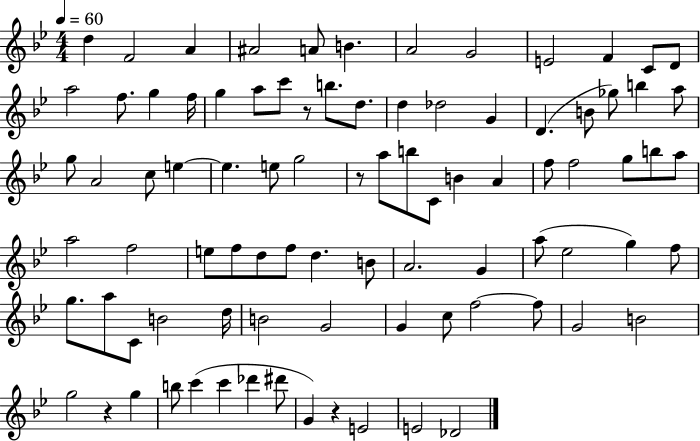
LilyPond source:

{
  \clef treble
  \numericTimeSignature
  \time 4/4
  \key bes \major
  \tempo 4 = 60
  d''4 f'2 a'4 | ais'2 a'8 b'4. | a'2 g'2 | e'2 f'4 c'8 d'8 | \break a''2 f''8. g''4 f''16 | g''4 a''8 c'''8 r8 b''8. d''8. | d''4 des''2 g'4 | d'4.( b'8 ges''8) b''4 a''8 | \break g''8 a'2 c''8 e''4~ | e''4. e''8 g''2 | r8 a''8 b''8 c'8 b'4 a'4 | f''8 f''2 g''8 b''8 a''8 | \break a''2 f''2 | e''8 f''8 d''8 f''8 d''4. b'8 | a'2. g'4 | a''8( ees''2 g''4) f''8 | \break g''8. a''8 c'8 b'2 d''16 | b'2 g'2 | g'4 c''8 f''2~ f''8 | g'2 b'2 | \break g''2 r4 g''4 | b''8 c'''4( c'''4 des'''4 dis'''8 | g'4) r4 e'2 | e'2 des'2 | \break \bar "|."
}